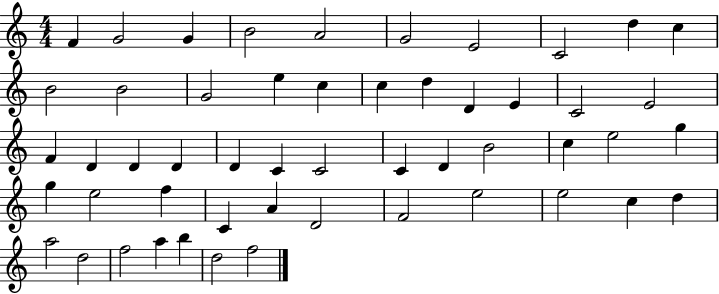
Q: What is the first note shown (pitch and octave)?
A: F4